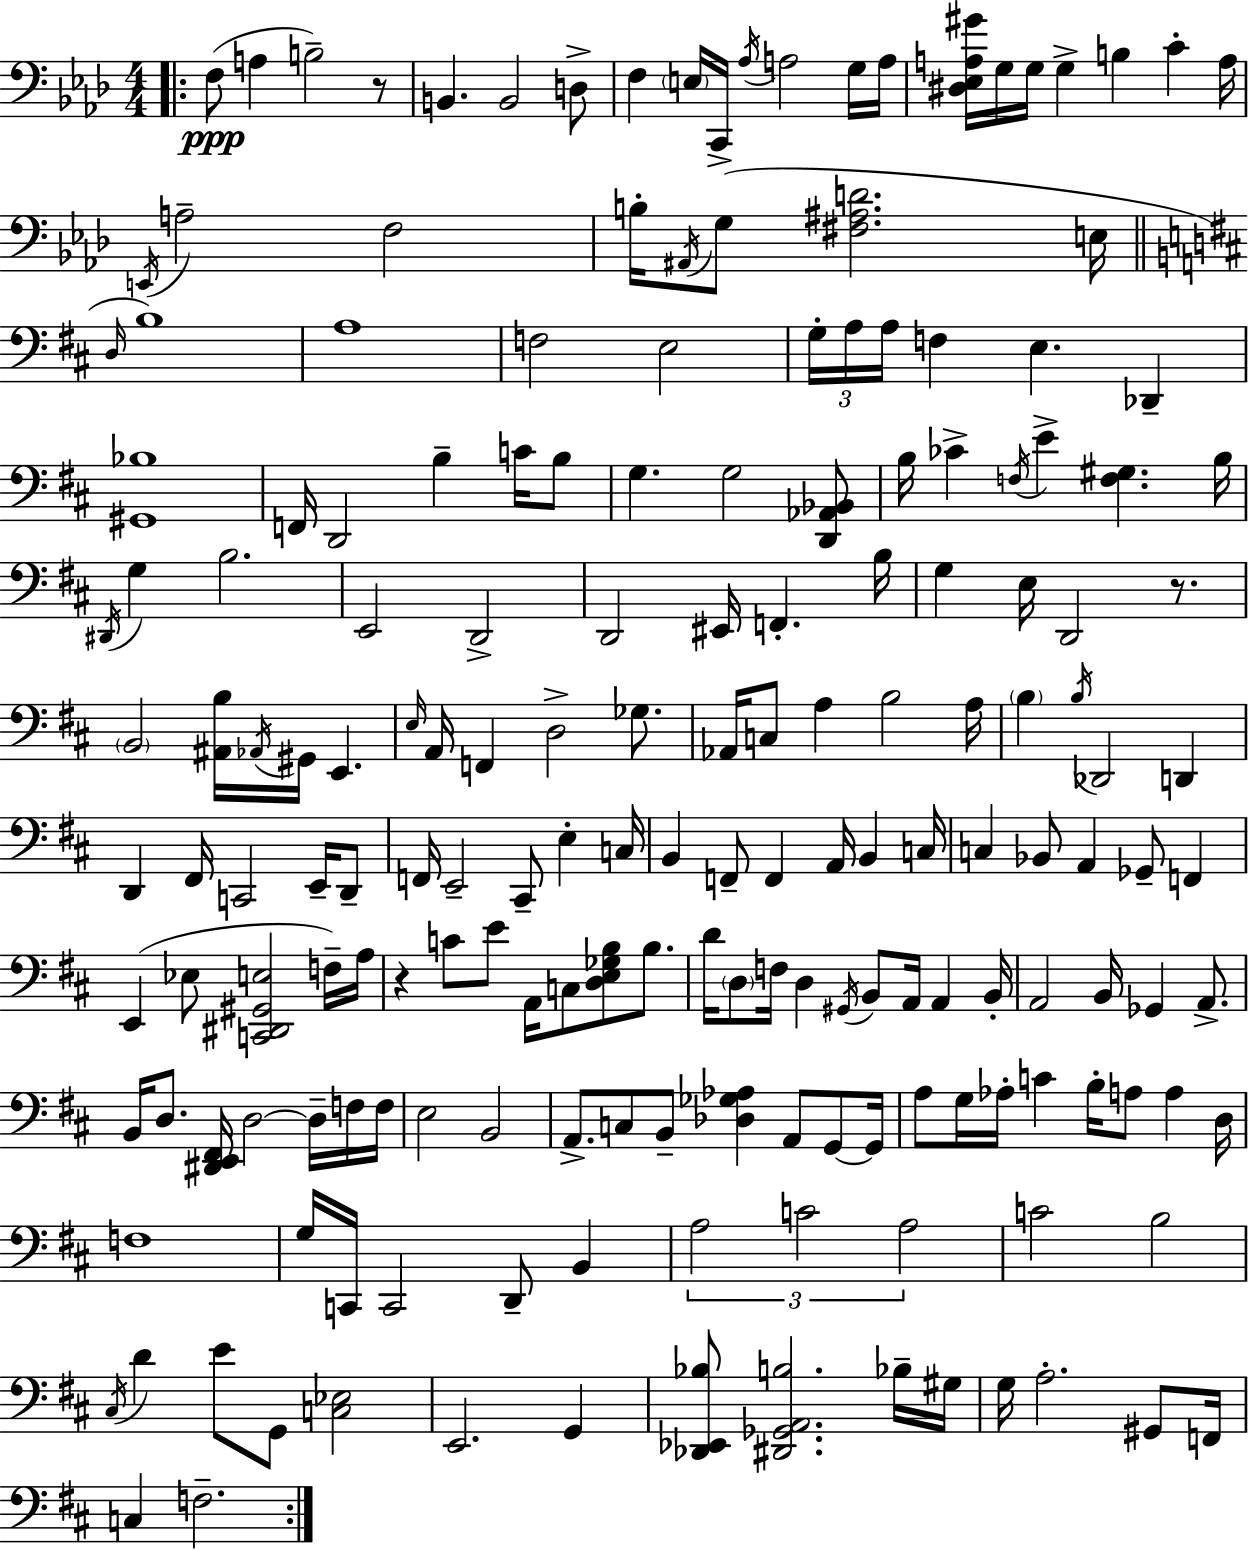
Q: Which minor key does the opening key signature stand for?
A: F minor